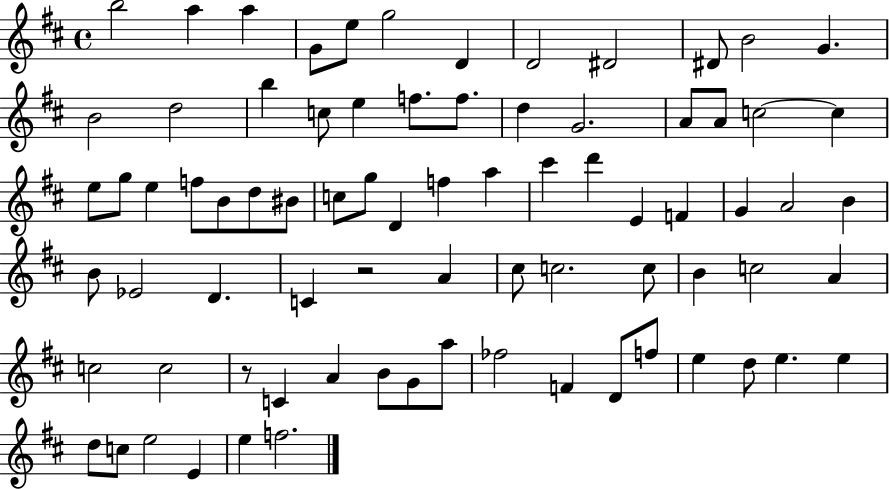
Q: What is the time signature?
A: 4/4